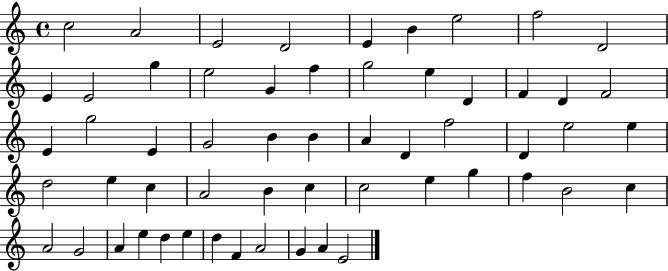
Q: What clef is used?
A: treble